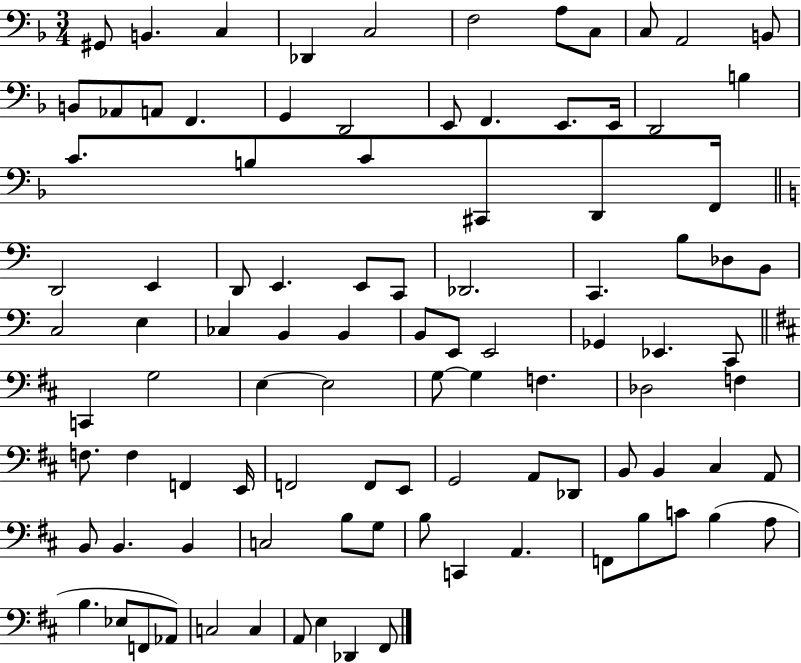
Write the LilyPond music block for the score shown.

{
  \clef bass
  \numericTimeSignature
  \time 3/4
  \key f \major
  gis,8 b,4. c4 | des,4 c2 | f2 a8 c8 | c8 a,2 b,8 | \break b,8 aes,8 a,8 f,4. | g,4 d,2 | e,8 f,4. e,8. e,16 | d,2 b4 | \break c'8. b8 c'8 cis,8 d,8 f,16 | \bar "||" \break \key c \major d,2 e,4 | d,8 e,4. e,8 c,8 | des,2. | c,4. b8 des8 b,8 | \break c2 e4 | ces4 b,4 b,4 | b,8 e,8 e,2 | ges,4 ees,4. c,8 | \break \bar "||" \break \key b \minor c,4 g2 | e4~ e2 | g8~ g4 f4. | des2 f4 | \break f8. f4 f,4 e,16 | f,2 f,8 e,8 | g,2 a,8 des,8 | b,8 b,4 cis4 a,8 | \break b,8 b,4. b,4 | c2 b8 g8 | b8 c,4 a,4. | f,8 b8 c'8 b4( a8 | \break b4. ees8 f,8 aes,8) | c2 c4 | a,8 e4 des,4 fis,8 | \bar "|."
}